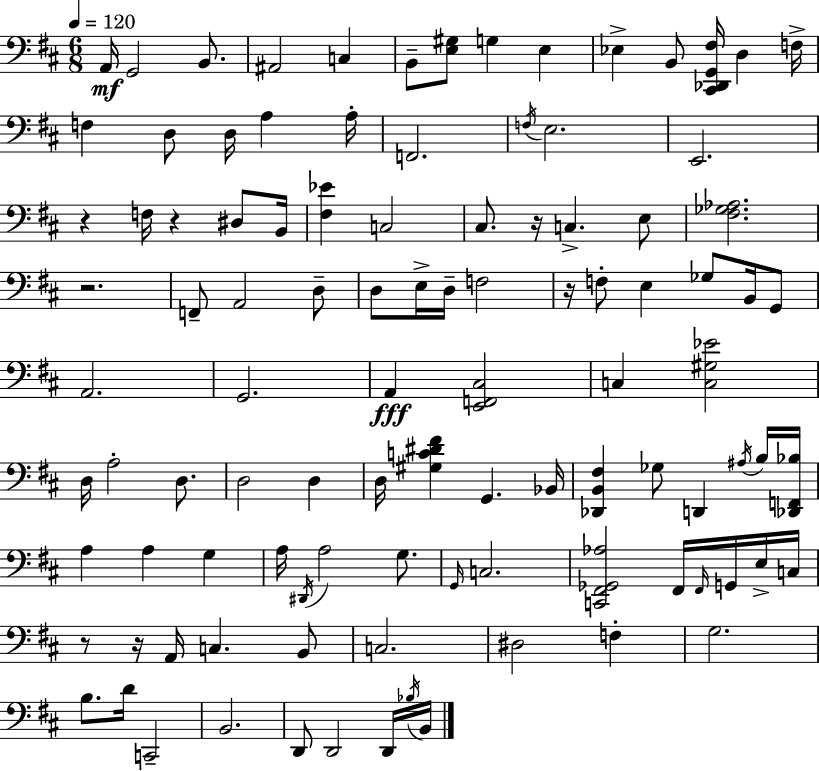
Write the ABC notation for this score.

X:1
T:
M:6/8
L:1/8
Q:1/4=120
K:D clef=bass
!mf!A,,/2 G,,4 B,,3/2 | ^A,,4 =C,2 | !tenuto!B,, [E,^G,] =G,2 E,2 | !accent!_E,2 B,, [C,,_D,,G,,F,]/2 =D,2 !accent!=F,/2 |
=F,2 D, D,/2 A,2 .A,/2 | =F,,6 | {/=F,/2} E,6 | E,,6 |
z2 =F,/2 z2 ^D, B,,/2 | [F,_E]2 =C,4 | C,3/2 z/2 !accent!=C,3 E, | [F,_G,_A,]6 |
z6 | !tenuto!=F,, A,,4 !tenuto!D, | D, !accent!E,/2 !tenuto!D,/2 =F,4 | z/2 .=F, E,2 _G, B,,/2 =G,, |
A,,6 | G,,6 | !fff!A,,2 [E,,=F,,C,]4 | =C,2 [=C,^G,_E]4 |
D,/2 .A,4 D,3/2 | D,4 D,2 | D,/2 [^G,=C^DF]2 =G,,3 _B,,/2 | [_D,,B,,F,]2 _G, =D,,2 {/^A,/2} B,/2 [_D,,=F,,_B,]/2 |
A,2 A,2 G,2 | A,/2 {/^D,,/2} A,4 G,3/2 | {G,,/2} =C,6 | [=C,,F,,_G,,_A,]4 F,,/2 {F,,/2} =G,,/2 !accent!E,/2 =C,/2 |
z z/2 A,,/2 =C,3 B,, | =C,6 | ^D,4 .=F,2 | G,6 |
B,3/2 D/2 !tenuto!=C,,4 | B,,6 | D,, D,,4 D,,/2 {/_B,/2} =B,,/2 |]